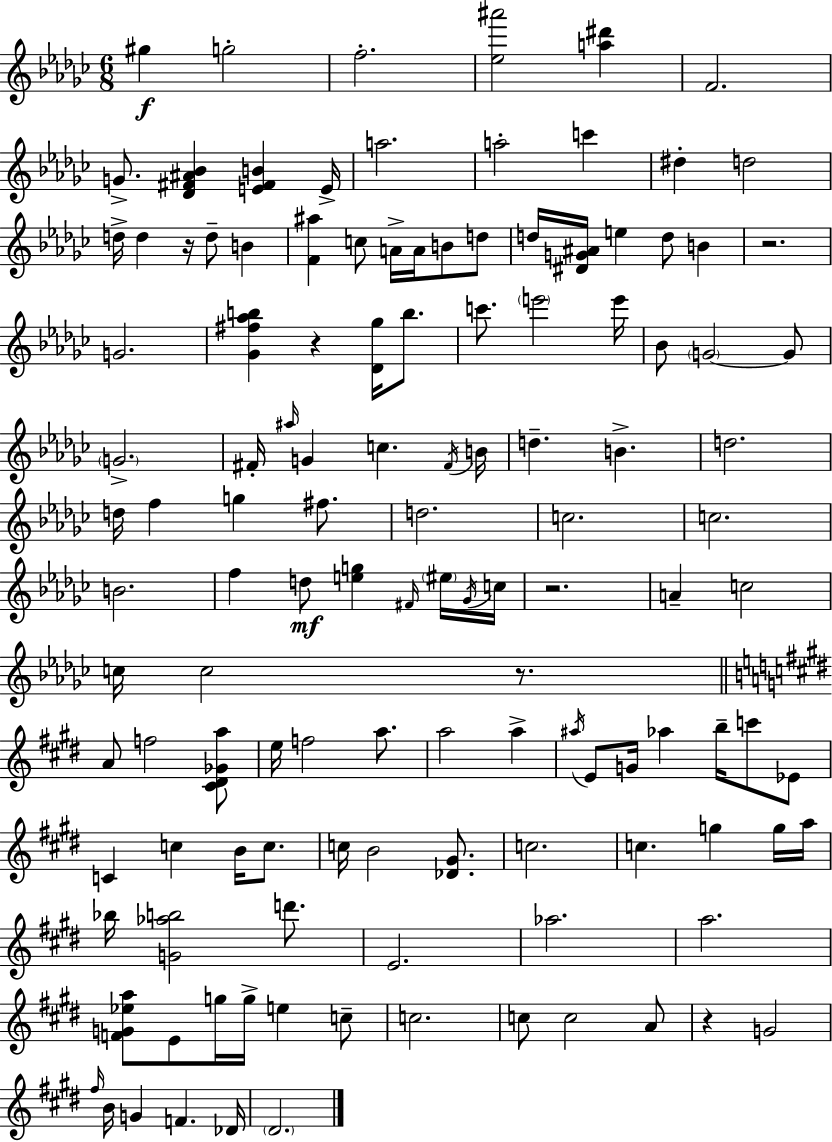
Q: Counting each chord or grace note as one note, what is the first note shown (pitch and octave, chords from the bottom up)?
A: G#5